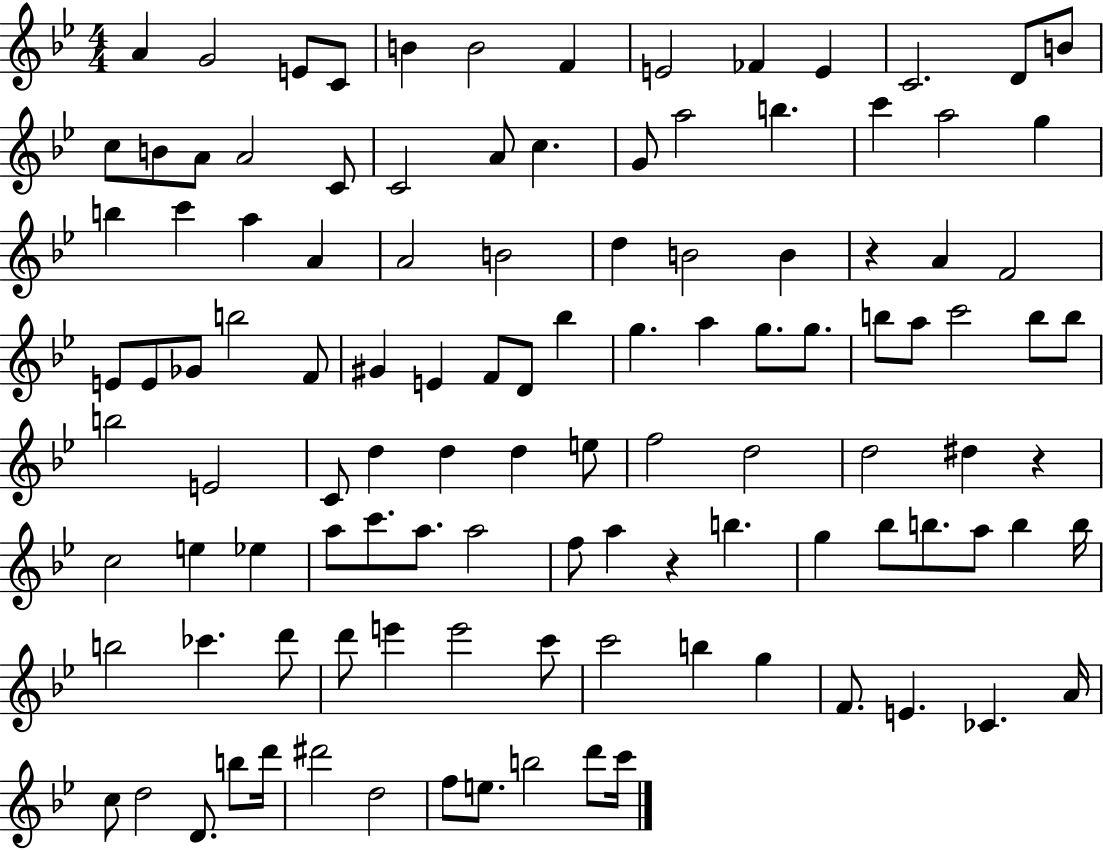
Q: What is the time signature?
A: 4/4